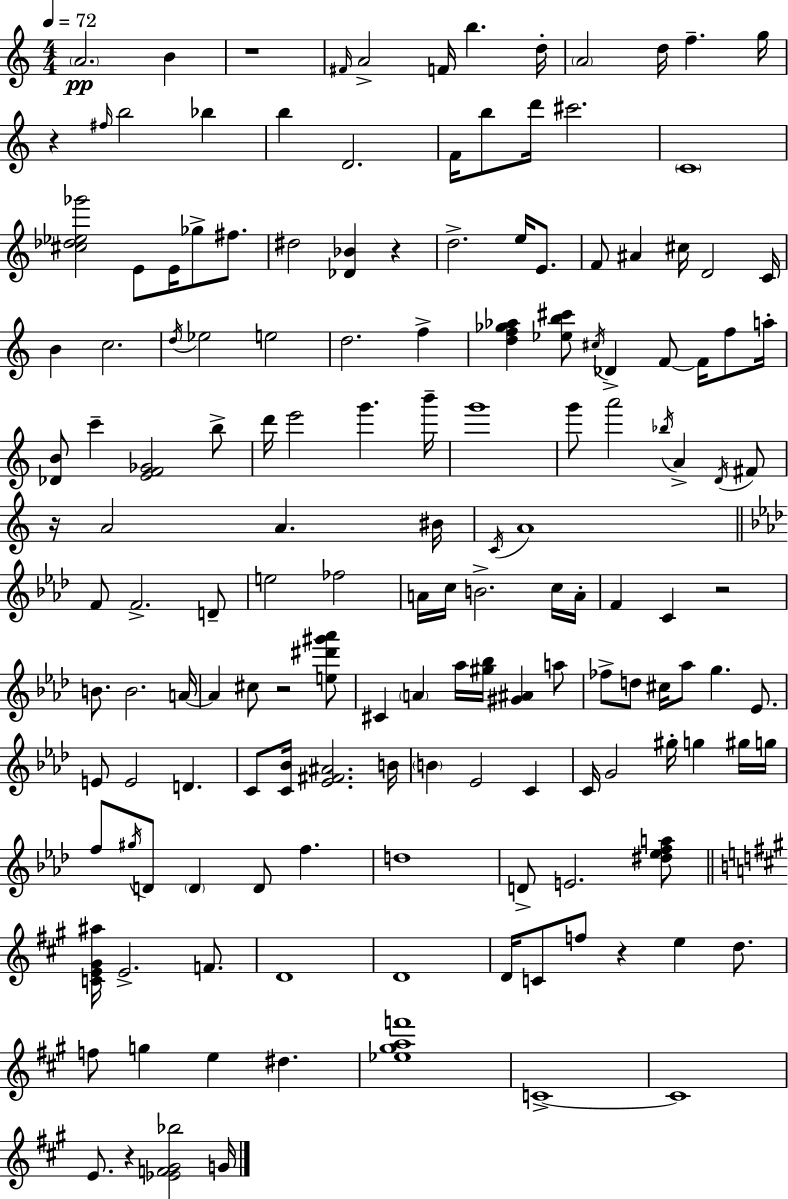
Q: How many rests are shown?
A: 8